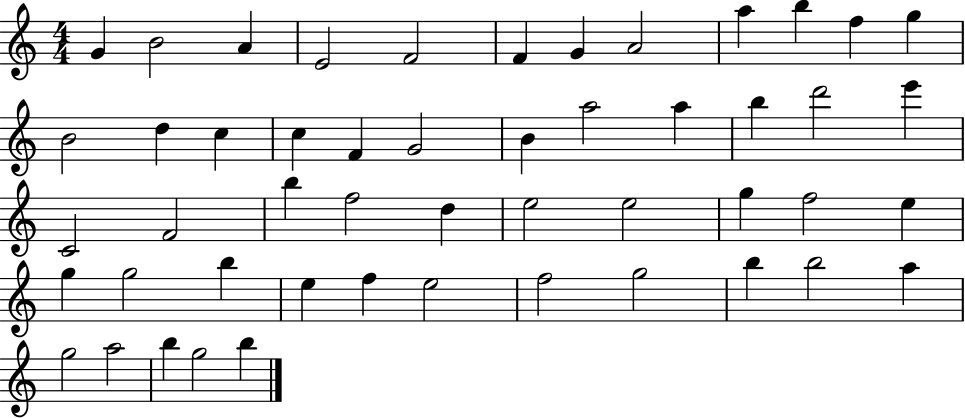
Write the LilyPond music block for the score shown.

{
  \clef treble
  \numericTimeSignature
  \time 4/4
  \key c \major
  g'4 b'2 a'4 | e'2 f'2 | f'4 g'4 a'2 | a''4 b''4 f''4 g''4 | \break b'2 d''4 c''4 | c''4 f'4 g'2 | b'4 a''2 a''4 | b''4 d'''2 e'''4 | \break c'2 f'2 | b''4 f''2 d''4 | e''2 e''2 | g''4 f''2 e''4 | \break g''4 g''2 b''4 | e''4 f''4 e''2 | f''2 g''2 | b''4 b''2 a''4 | \break g''2 a''2 | b''4 g''2 b''4 | \bar "|."
}